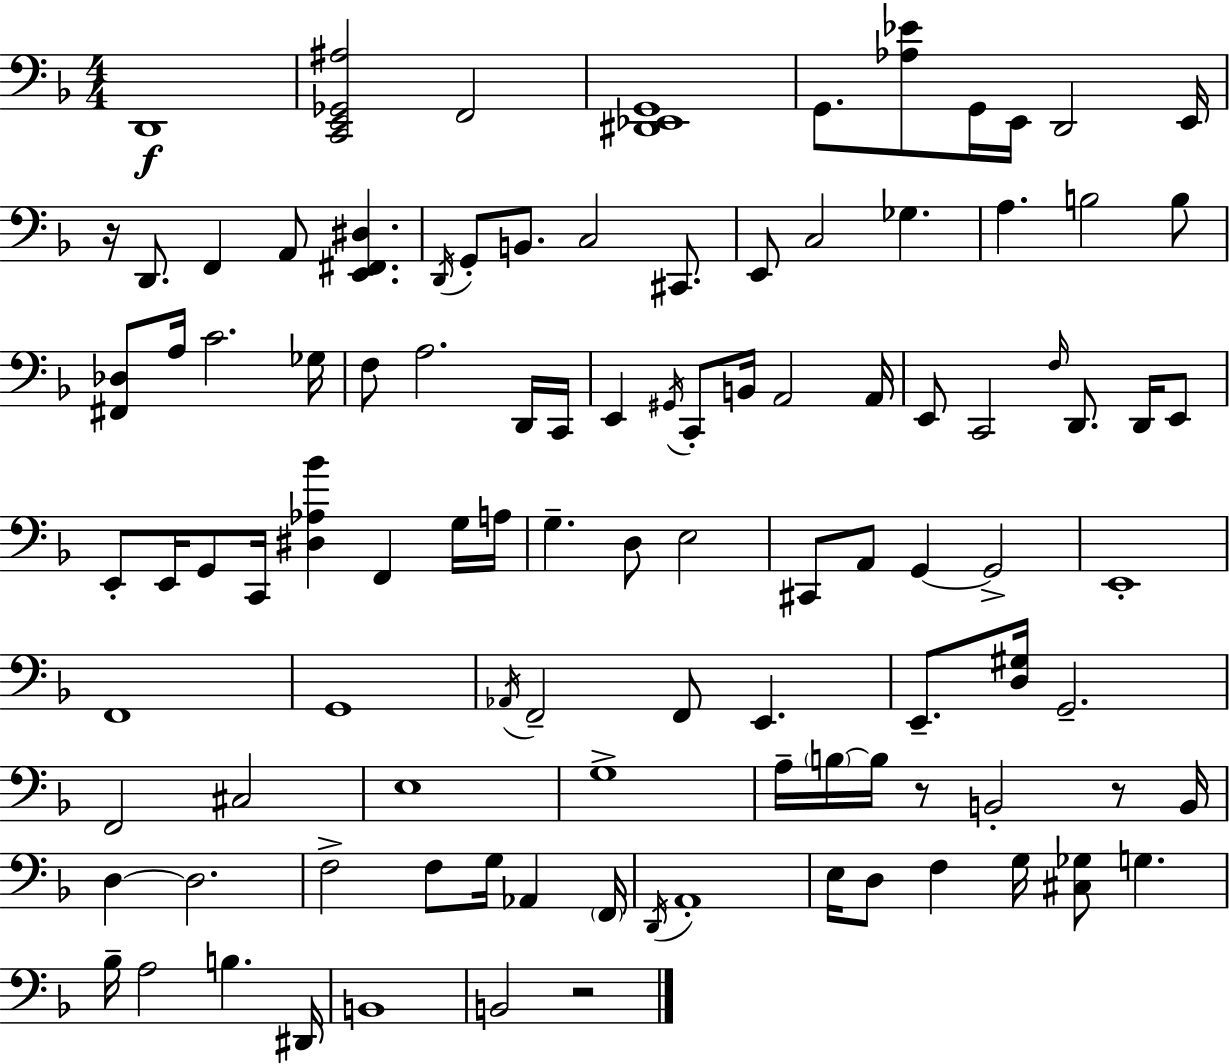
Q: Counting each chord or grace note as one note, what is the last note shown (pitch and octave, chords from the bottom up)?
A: B2